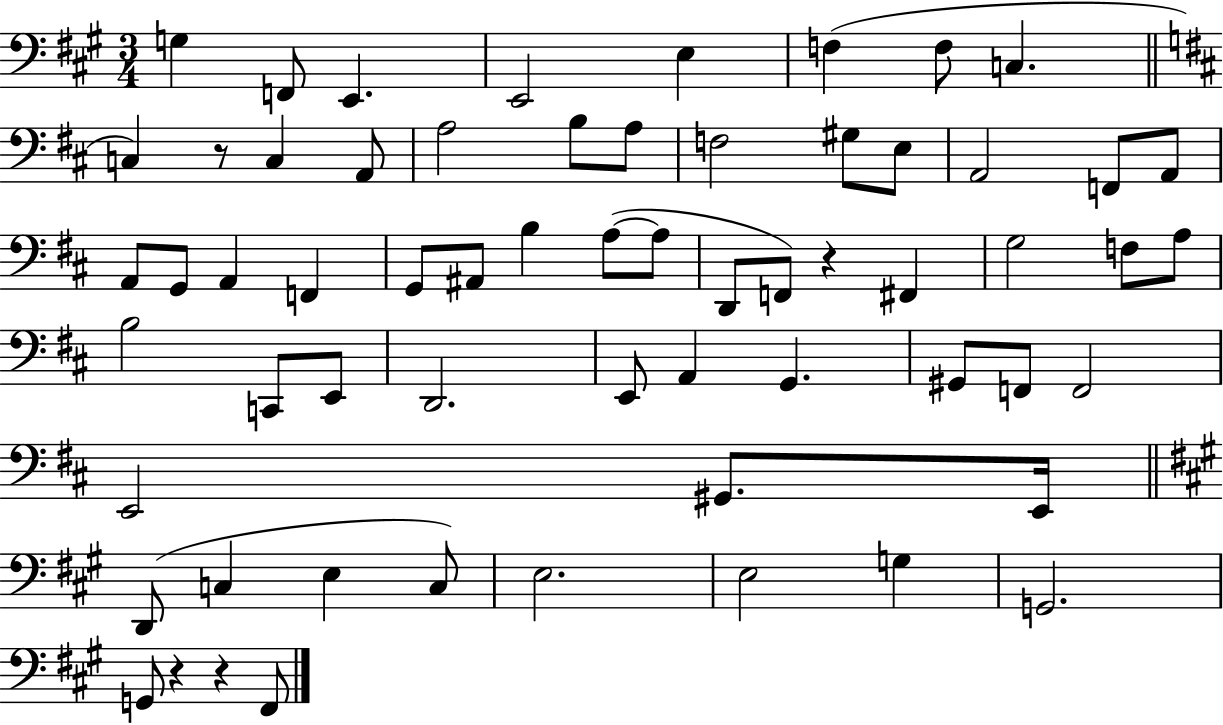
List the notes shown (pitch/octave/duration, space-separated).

G3/q F2/e E2/q. E2/h E3/q F3/q F3/e C3/q. C3/q R/e C3/q A2/e A3/h B3/e A3/e F3/h G#3/e E3/e A2/h F2/e A2/e A2/e G2/e A2/q F2/q G2/e A#2/e B3/q A3/e A3/e D2/e F2/e R/q F#2/q G3/h F3/e A3/e B3/h C2/e E2/e D2/h. E2/e A2/q G2/q. G#2/e F2/e F2/h E2/h G#2/e. E2/s D2/e C3/q E3/q C3/e E3/h. E3/h G3/q G2/h. G2/e R/q R/q F#2/e